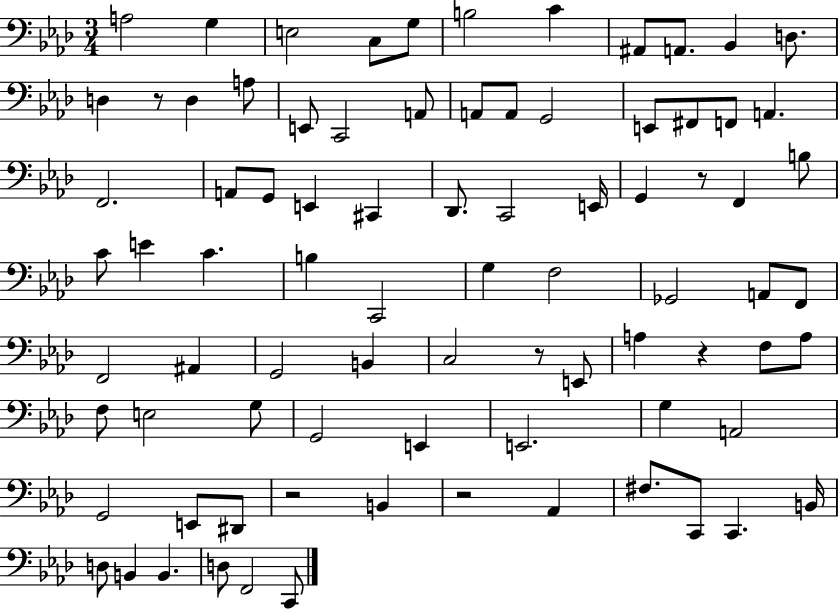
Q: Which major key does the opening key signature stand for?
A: Ab major